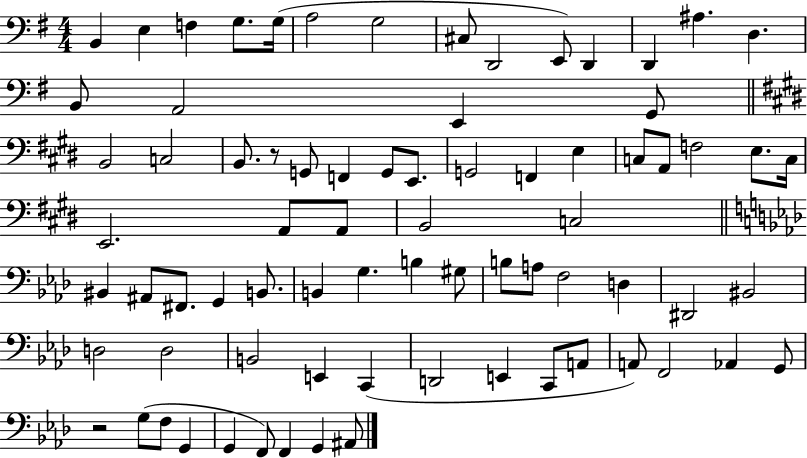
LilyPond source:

{
  \clef bass
  \numericTimeSignature
  \time 4/4
  \key g \major
  b,4 e4 f4 g8. g16( | a2 g2 | cis8 d,2 e,8) d,4 | d,4 ais4. d4. | \break b,8 a,2 e,4 g,8 | \bar "||" \break \key e \major b,2 c2 | b,8. r8 g,8 f,4 g,8 e,8. | g,2 f,4 e4 | c8 a,8 f2 e8. c16 | \break e,2. a,8 a,8 | b,2 c2 | \bar "||" \break \key f \minor bis,4 ais,8 fis,8. g,4 b,8. | b,4 g4. b4 gis8 | b8 a8 f2 d4 | dis,2 bis,2 | \break d2 d2 | b,2 e,4 c,4( | d,2 e,4 c,8 a,8 | a,8) f,2 aes,4 g,8 | \break r2 g8( f8 g,4 | g,4 f,8) f,4 g,4 ais,8 | \bar "|."
}